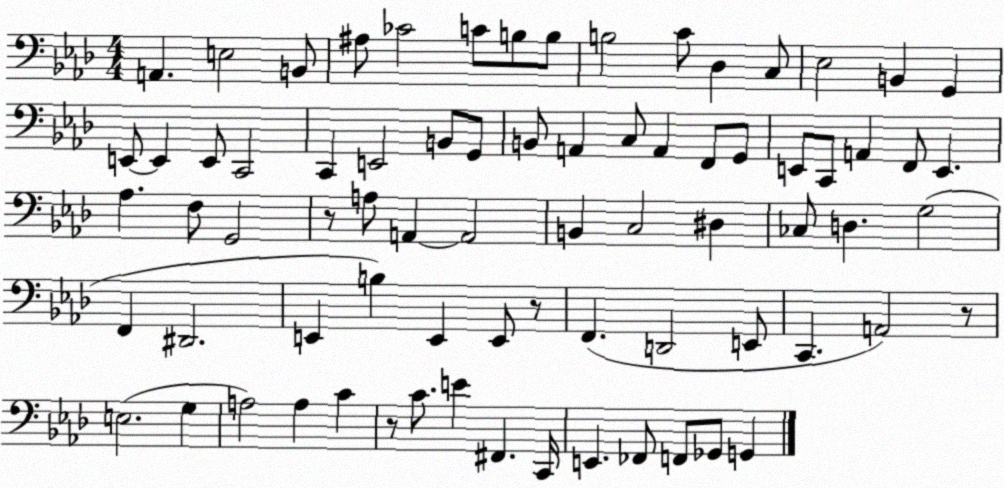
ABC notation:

X:1
T:
M:4/4
L:1/8
K:Ab clef=bass
=A,,3 =E,4 =B,, | ^A, _C4 =C =B, =B, | =B,4 C D,2 C, | E,4 =B,,2 G,,2 |
=E,,- =E,,2 =E,, C,,4 | C,,2 =E,,4 =B,, G,, | =B,, =A,,2 C, =A,,2 F,, G,, | =E,, C,, =A,,2 F,, =E,,3 |
A,3 F, G,,4 | z =A, =A,,2- =A,,4 | =B,,2 C,4 ^D,2 | _C, =D,3 (G,4 |
F,,2 ^D,,6 | =E,,2 =B,2) =E,,2 =E,, z | (F,,3 =D,,4 =E,, | C,,3 =A,,4) z |
(=E,6 G,2 | =A,4) =A,2 C2 | z C3/2 =E2 ^F,,3 C,,/2 | =E,,3 _F,, =F,, _G,, =G,,2 |]